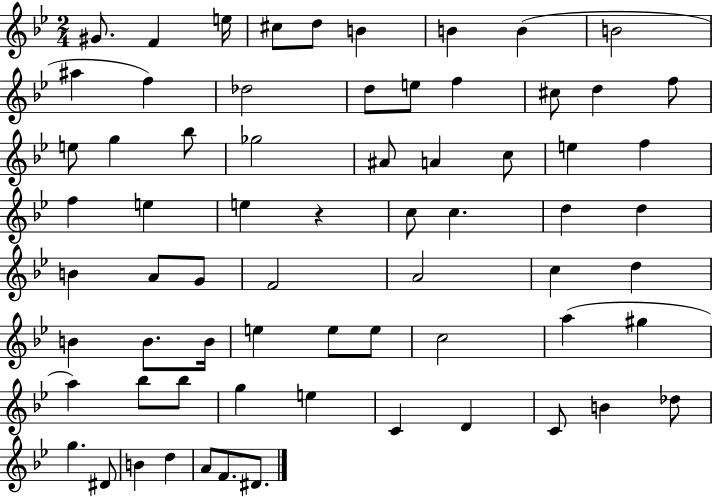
G#4/e. F4/q E5/s C#5/e D5/e B4/q B4/q B4/q B4/h A#5/q F5/q Db5/h D5/e E5/e F5/q C#5/e D5/q F5/e E5/e G5/q Bb5/e Gb5/h A#4/e A4/q C5/e E5/q F5/q F5/q E5/q E5/q R/q C5/e C5/q. D5/q D5/q B4/q A4/e G4/e F4/h A4/h C5/q D5/q B4/q B4/e. B4/s E5/q E5/e E5/e C5/h A5/q G#5/q A5/q Bb5/e Bb5/e G5/q E5/q C4/q D4/q C4/e B4/q Db5/e G5/q. D#4/e B4/q D5/q A4/e F4/e. D#4/e.